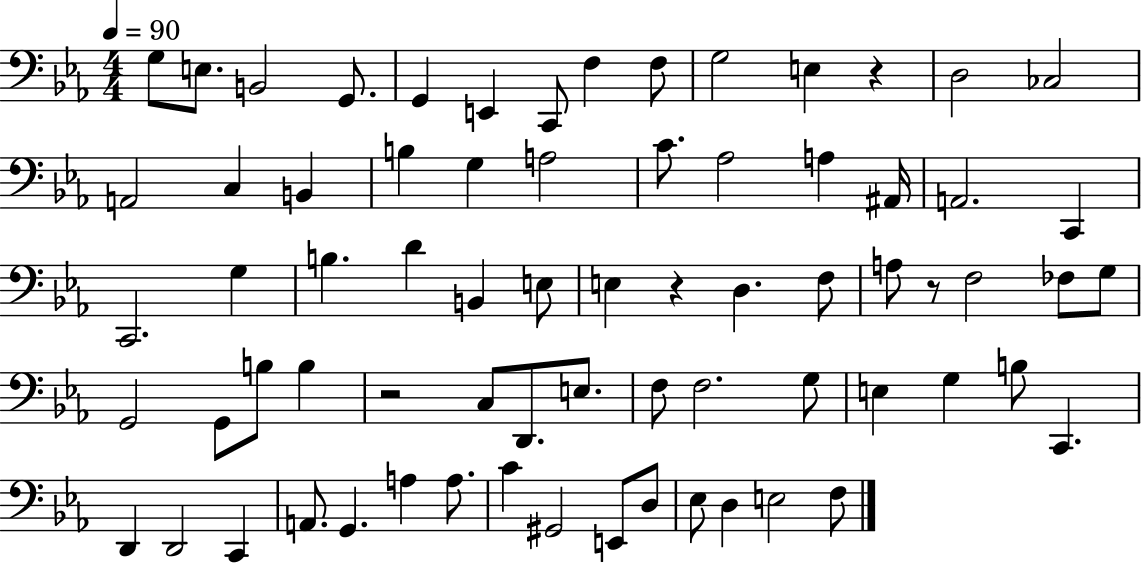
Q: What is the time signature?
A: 4/4